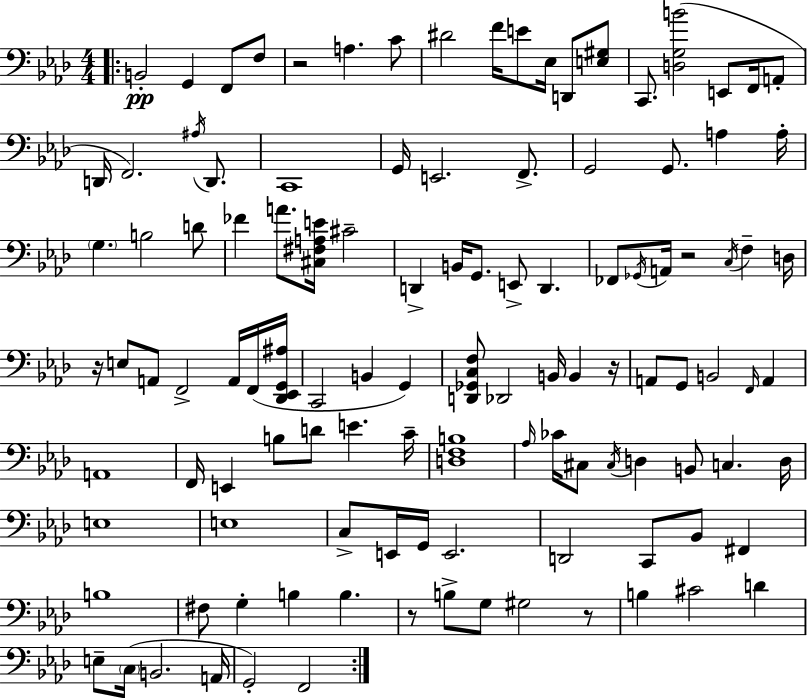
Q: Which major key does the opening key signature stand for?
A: Ab major